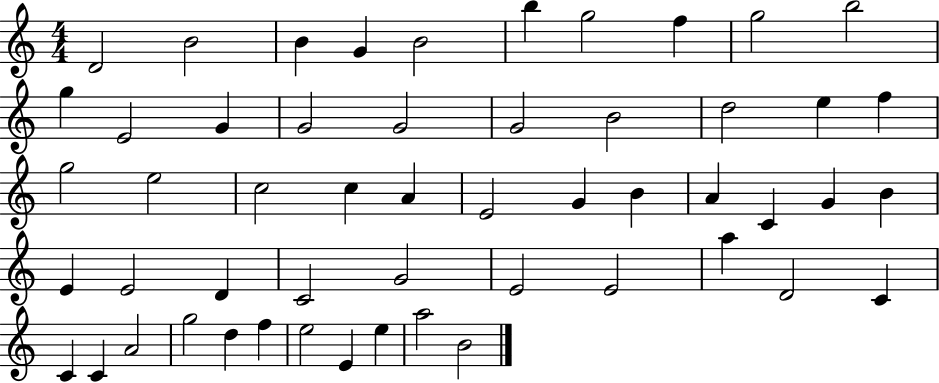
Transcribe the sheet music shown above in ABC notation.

X:1
T:
M:4/4
L:1/8
K:C
D4 B4 | B2 G2 B4 | b2 g4 f2 | g4 b4 |
g2 E4 G2 | G4 G4 | G4 B4 | d4 e2 f2 |
g4 e4 | c4 c2 A2 | E4 G2 B2 | A2 C2 G2 B2 |
E2 E4 D2 | C4 G4 | E4 E4 | a2 D4 C2 |
C2 C2 A4 | g4 d2 f2 | e4 E2 e2 | a4 B4 |]